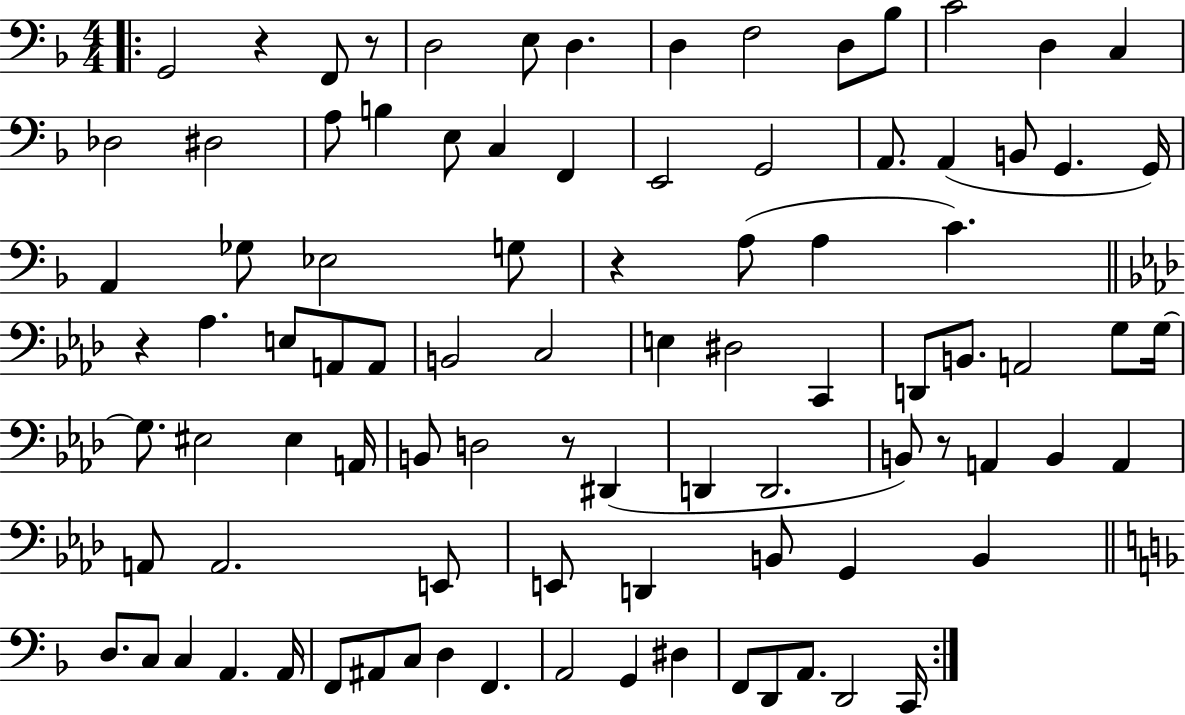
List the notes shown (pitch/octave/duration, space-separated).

G2/h R/q F2/e R/e D3/h E3/e D3/q. D3/q F3/h D3/e Bb3/e C4/h D3/q C3/q Db3/h D#3/h A3/e B3/q E3/e C3/q F2/q E2/h G2/h A2/e. A2/q B2/e G2/q. G2/s A2/q Gb3/e Eb3/h G3/e R/q A3/e A3/q C4/q. R/q Ab3/q. E3/e A2/e A2/e B2/h C3/h E3/q D#3/h C2/q D2/e B2/e. A2/h G3/e G3/s G3/e. E#3/h E#3/q A2/s B2/e D3/h R/e D#2/q D2/q D2/h. B2/e R/e A2/q B2/q A2/q A2/e A2/h. E2/e E2/e D2/q B2/e G2/q B2/q D3/e. C3/e C3/q A2/q. A2/s F2/e A#2/e C3/e D3/q F2/q. A2/h G2/q D#3/q F2/e D2/e A2/e. D2/h C2/s